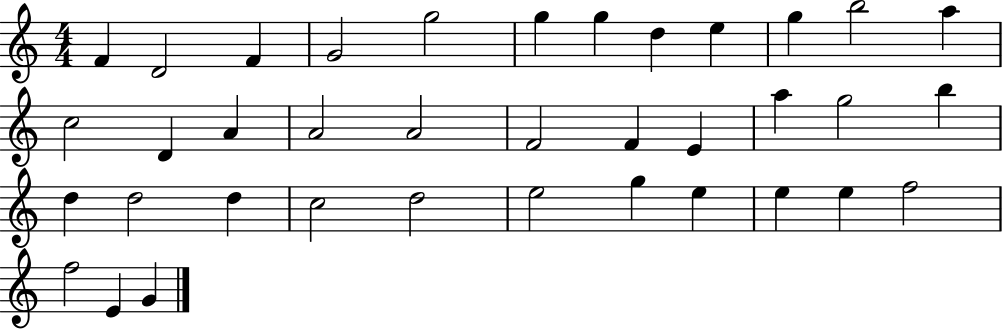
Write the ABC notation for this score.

X:1
T:
M:4/4
L:1/8
K:C
F2 D4 F2 | G4 g4 | g2 g2 d2 e2 | g2 b4 a2 |
c4 D2 A2 | A4 A4 | F4 F2 E2 | a2 g4 b2 |
d2 d4 d2 | c4 d4 | e4 g2 e2 | e2 e2 f4 |
f4 E2 G2 |]